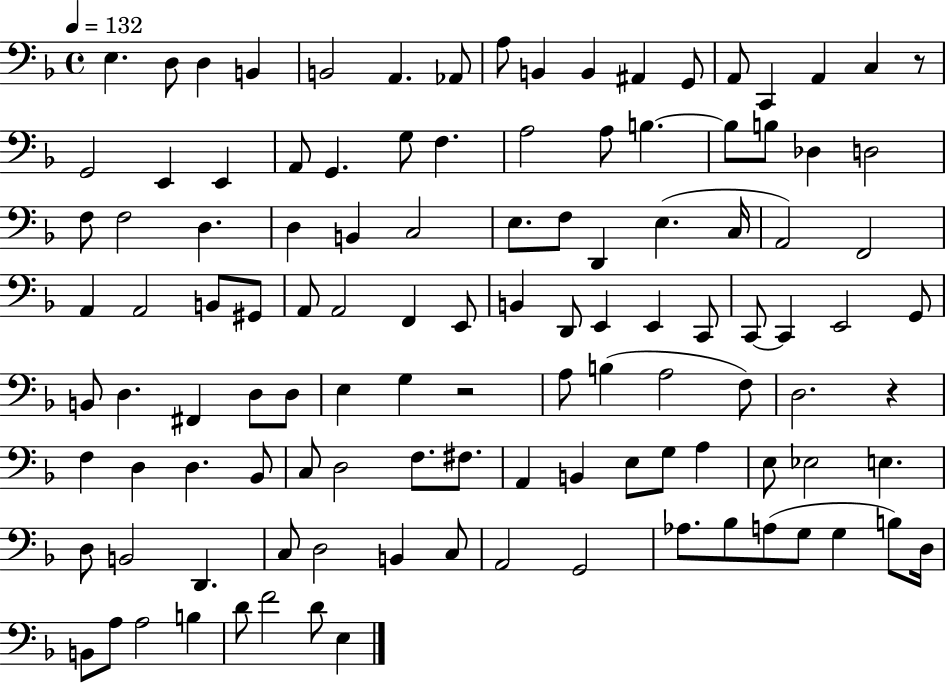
{
  \clef bass
  \time 4/4
  \defaultTimeSignature
  \key f \major
  \tempo 4 = 132
  e4. d8 d4 b,4 | b,2 a,4. aes,8 | a8 b,4 b,4 ais,4 g,8 | a,8 c,4 a,4 c4 r8 | \break g,2 e,4 e,4 | a,8 g,4. g8 f4. | a2 a8 b4.~ | b8 b8 des4 d2 | \break f8 f2 d4. | d4 b,4 c2 | e8. f8 d,4 e4.( c16 | a,2) f,2 | \break a,4 a,2 b,8 gis,8 | a,8 a,2 f,4 e,8 | b,4 d,8 e,4 e,4 c,8 | c,8~ c,4 e,2 g,8 | \break b,8 d4. fis,4 d8 d8 | e4 g4 r2 | a8 b4( a2 f8) | d2. r4 | \break f4 d4 d4. bes,8 | c8 d2 f8. fis8. | a,4 b,4 e8 g8 a4 | e8 ees2 e4. | \break d8 b,2 d,4. | c8 d2 b,4 c8 | a,2 g,2 | aes8. bes8 a8( g8 g4 b8) d16 | \break b,8 a8 a2 b4 | d'8 f'2 d'8 e4 | \bar "|."
}